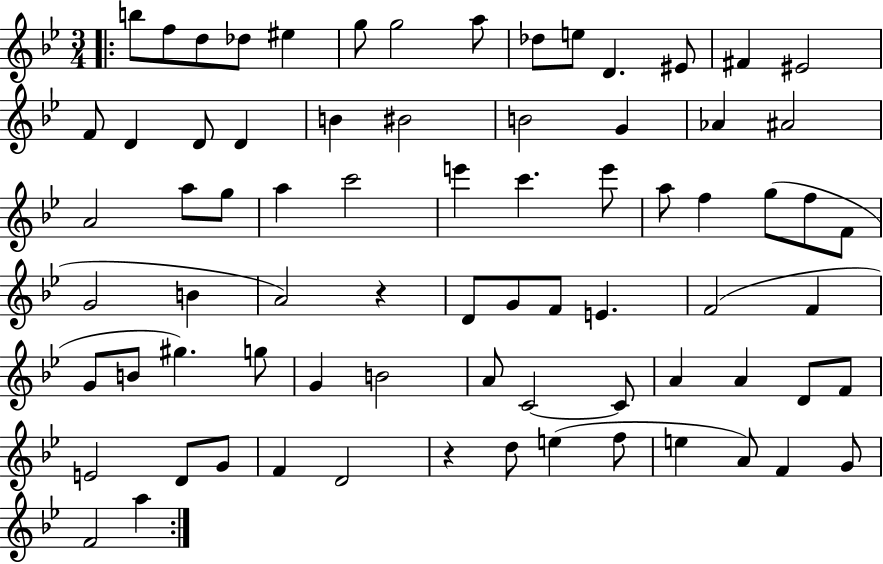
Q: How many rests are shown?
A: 2